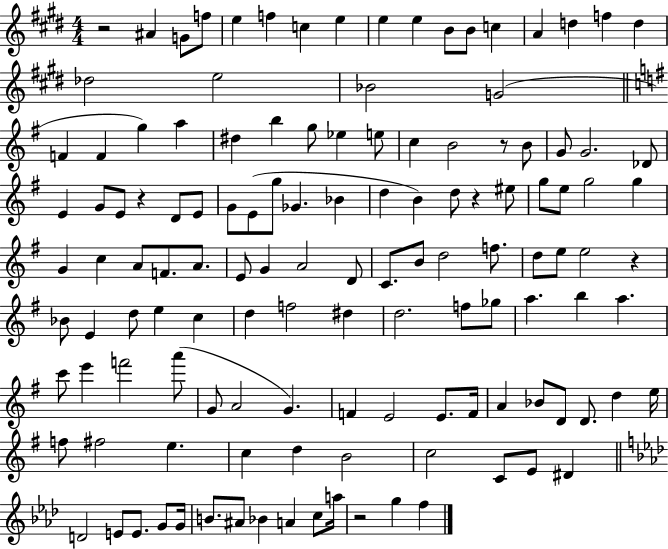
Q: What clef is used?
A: treble